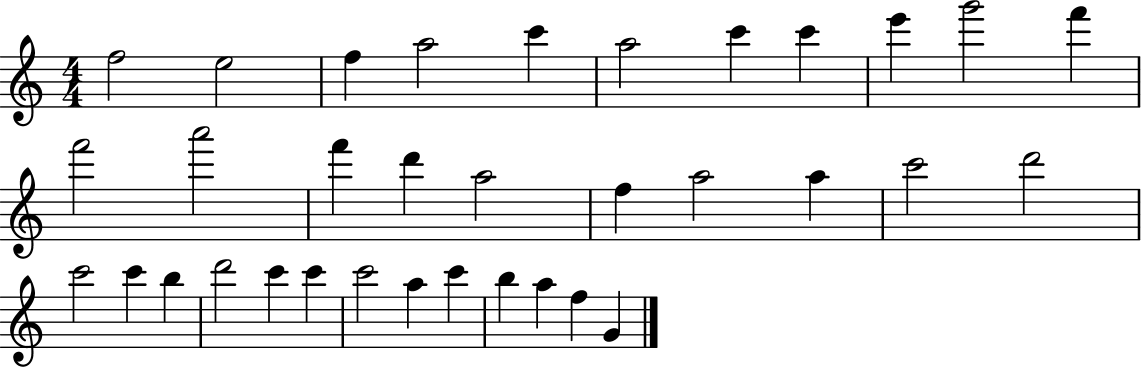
{
  \clef treble
  \numericTimeSignature
  \time 4/4
  \key c \major
  f''2 e''2 | f''4 a''2 c'''4 | a''2 c'''4 c'''4 | e'''4 g'''2 f'''4 | \break f'''2 a'''2 | f'''4 d'''4 a''2 | f''4 a''2 a''4 | c'''2 d'''2 | \break c'''2 c'''4 b''4 | d'''2 c'''4 c'''4 | c'''2 a''4 c'''4 | b''4 a''4 f''4 g'4 | \break \bar "|."
}